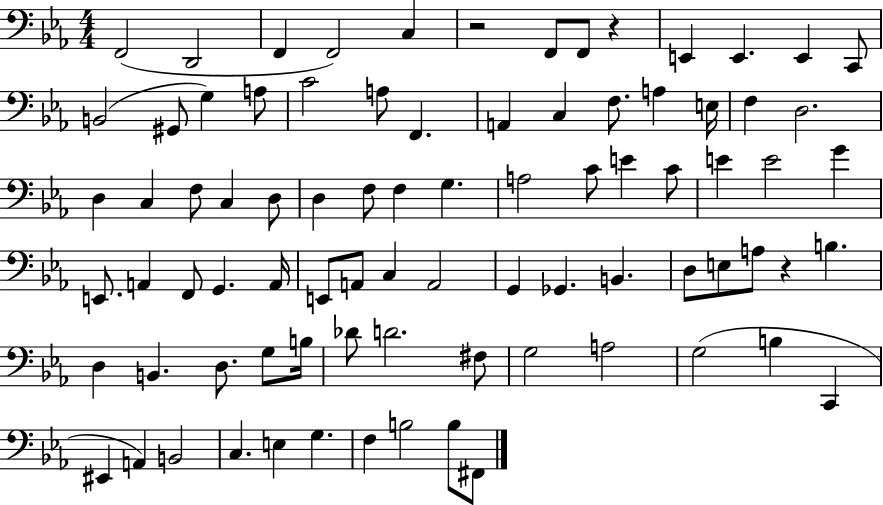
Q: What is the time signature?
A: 4/4